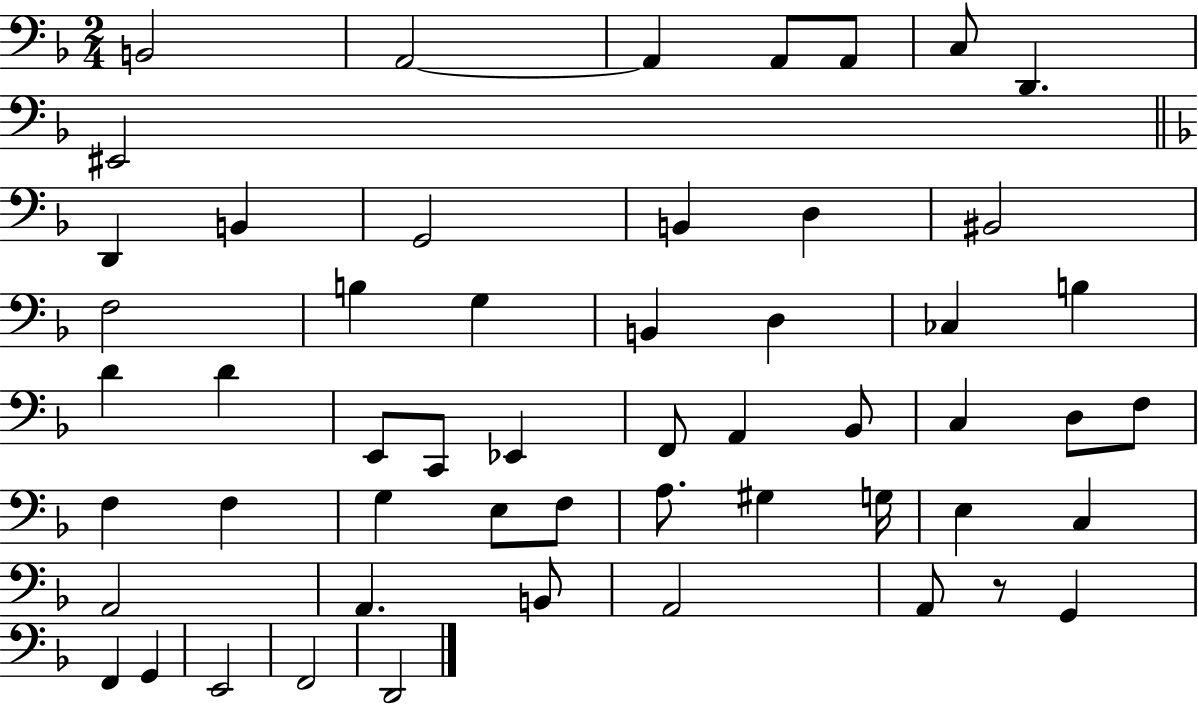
X:1
T:
M:2/4
L:1/8
K:F clef=bass
=B,,4 | A,,4- | A,,2 A,, A,, | C, D,,3 |
^E,,4 ||
K:F clef=bass
D,,2 =B,,2 | G,,4 | =B,,2 D,2 | ^B,,4 |
F,4 | =B,2 G,2 | =B,,2 D,2 | _C,2 =B,2 |
D2 D2 | E,, C,, _E,,2 | F,, A,,2 B,, | C,2 D, F, |
F,2 F,2 | G,2 E, F, | A,3/2 ^G,2 =G,/2 | E,2 C,2 |
A,,4 | A,,3 =B,, | A,,4 | A,, z G,,2 |
F,,2 G,,2 | E,,4 | F,,4 | D,,4 |]